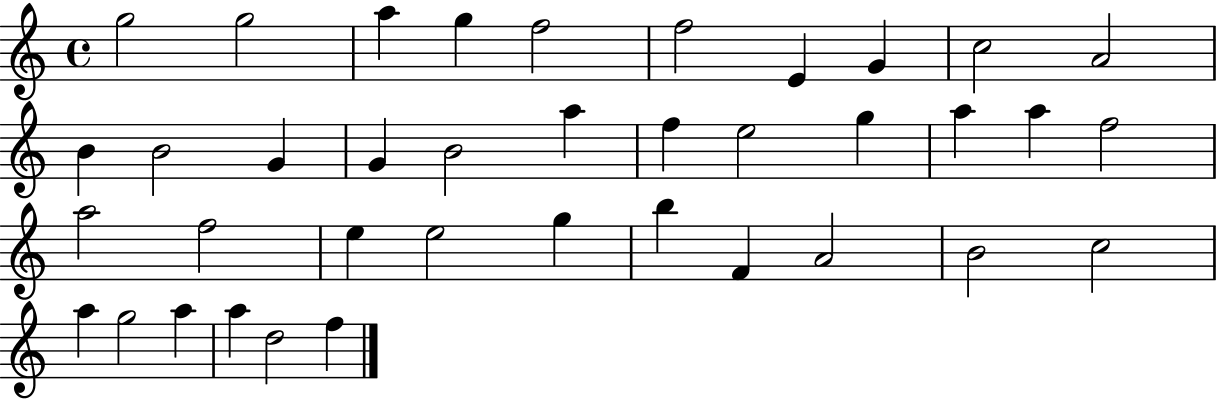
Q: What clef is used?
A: treble